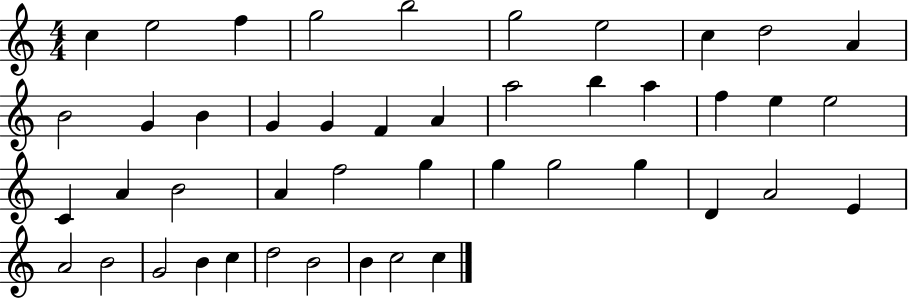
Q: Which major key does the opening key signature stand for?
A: C major